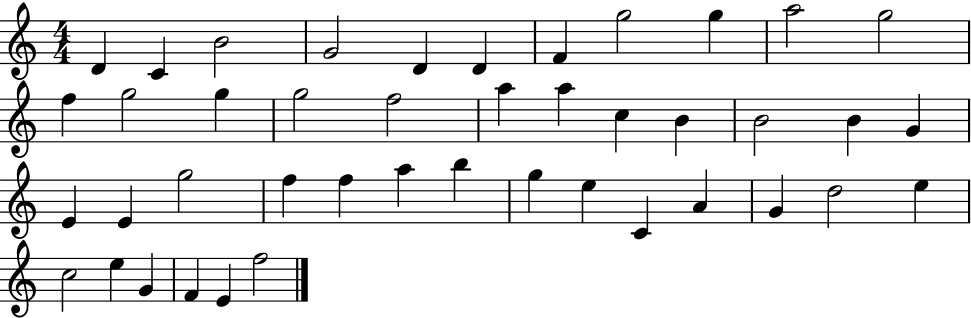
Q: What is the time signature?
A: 4/4